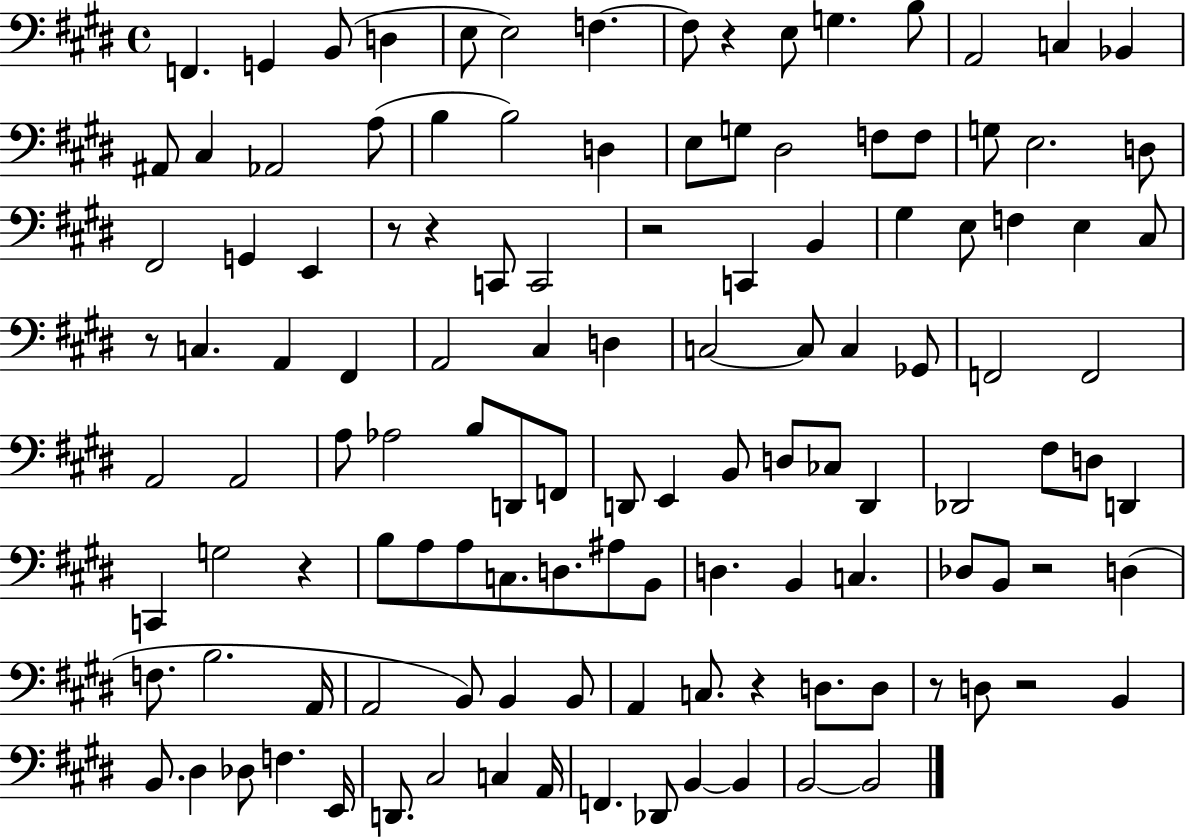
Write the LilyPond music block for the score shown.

{
  \clef bass
  \time 4/4
  \defaultTimeSignature
  \key e \major
  f,4. g,4 b,8( d4 | e8 e2) f4.~ | f8 r4 e8 g4. b8 | a,2 c4 bes,4 | \break ais,8 cis4 aes,2 a8( | b4 b2) d4 | e8 g8 dis2 f8 f8 | g8 e2. d8 | \break fis,2 g,4 e,4 | r8 r4 c,8 c,2 | r2 c,4 b,4 | gis4 e8 f4 e4 cis8 | \break r8 c4. a,4 fis,4 | a,2 cis4 d4 | c2~ c8 c4 ges,8 | f,2 f,2 | \break a,2 a,2 | a8 aes2 b8 d,8 f,8 | d,8 e,4 b,8 d8 ces8 d,4 | des,2 fis8 d8 d,4 | \break c,4 g2 r4 | b8 a8 a8 c8. d8. ais8 b,8 | d4. b,4 c4. | des8 b,8 r2 d4( | \break f8. b2. a,16 | a,2 b,8) b,4 b,8 | a,4 c8. r4 d8. d8 | r8 d8 r2 b,4 | \break b,8. dis4 des8 f4. e,16 | d,8. cis2 c4 a,16 | f,4. des,8 b,4~ b,4 | b,2~ b,2 | \break \bar "|."
}